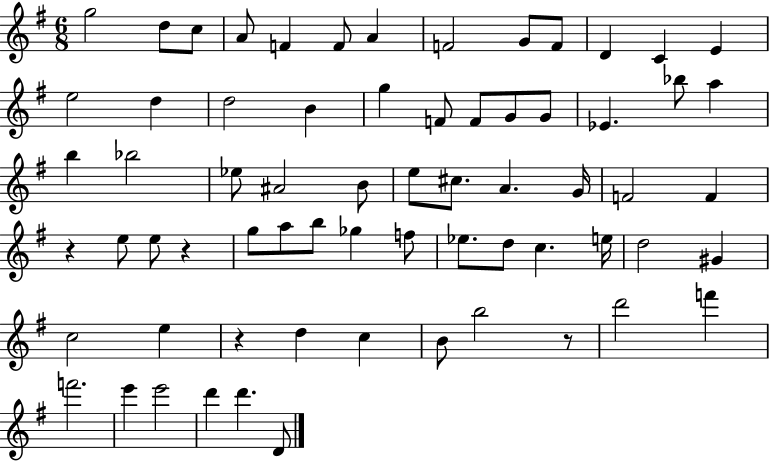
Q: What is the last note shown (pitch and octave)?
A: D4